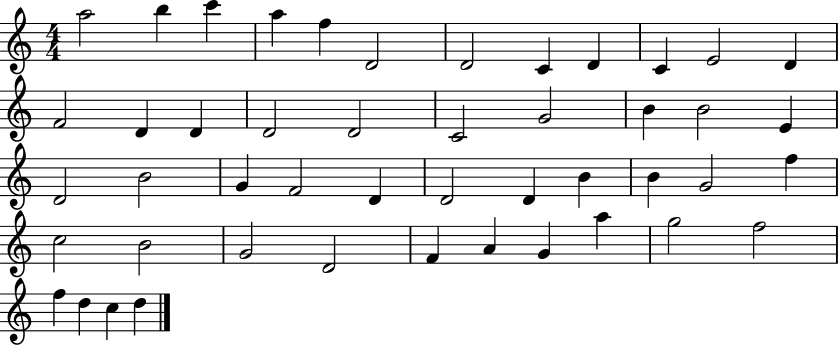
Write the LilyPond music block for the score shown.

{
  \clef treble
  \numericTimeSignature
  \time 4/4
  \key c \major
  a''2 b''4 c'''4 | a''4 f''4 d'2 | d'2 c'4 d'4 | c'4 e'2 d'4 | \break f'2 d'4 d'4 | d'2 d'2 | c'2 g'2 | b'4 b'2 e'4 | \break d'2 b'2 | g'4 f'2 d'4 | d'2 d'4 b'4 | b'4 g'2 f''4 | \break c''2 b'2 | g'2 d'2 | f'4 a'4 g'4 a''4 | g''2 f''2 | \break f''4 d''4 c''4 d''4 | \bar "|."
}